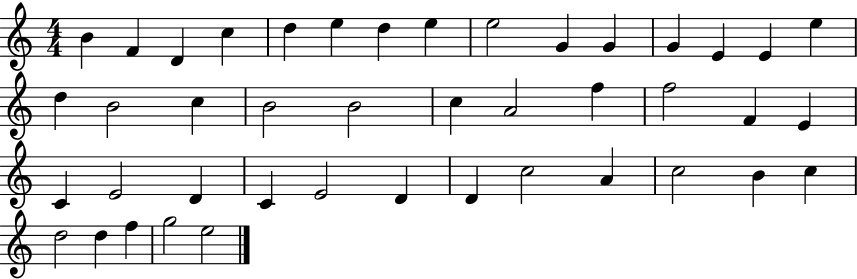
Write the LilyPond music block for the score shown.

{
  \clef treble
  \numericTimeSignature
  \time 4/4
  \key c \major
  b'4 f'4 d'4 c''4 | d''4 e''4 d''4 e''4 | e''2 g'4 g'4 | g'4 e'4 e'4 e''4 | \break d''4 b'2 c''4 | b'2 b'2 | c''4 a'2 f''4 | f''2 f'4 e'4 | \break c'4 e'2 d'4 | c'4 e'2 d'4 | d'4 c''2 a'4 | c''2 b'4 c''4 | \break d''2 d''4 f''4 | g''2 e''2 | \bar "|."
}